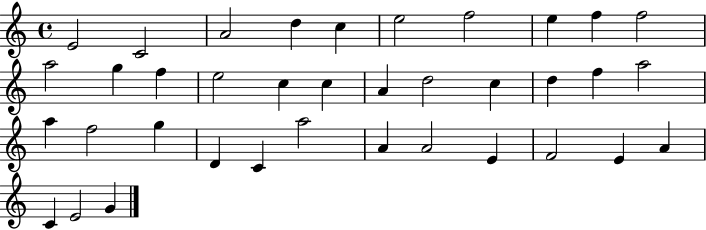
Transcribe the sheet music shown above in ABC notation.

X:1
T:
M:C
L:1/8
K:C
E4 C4 | A4 d2 c2 | e4 f4 | e2 f2 f4 |
a4 g2 f2 | e4 c2 c2 | A2 d4 c2 | d2 f2 a4 |
a2 f4 g2 | D2 C2 a4 | A2 A4 E2 | F4 E2 A2 |
C2 E4 G2 |]